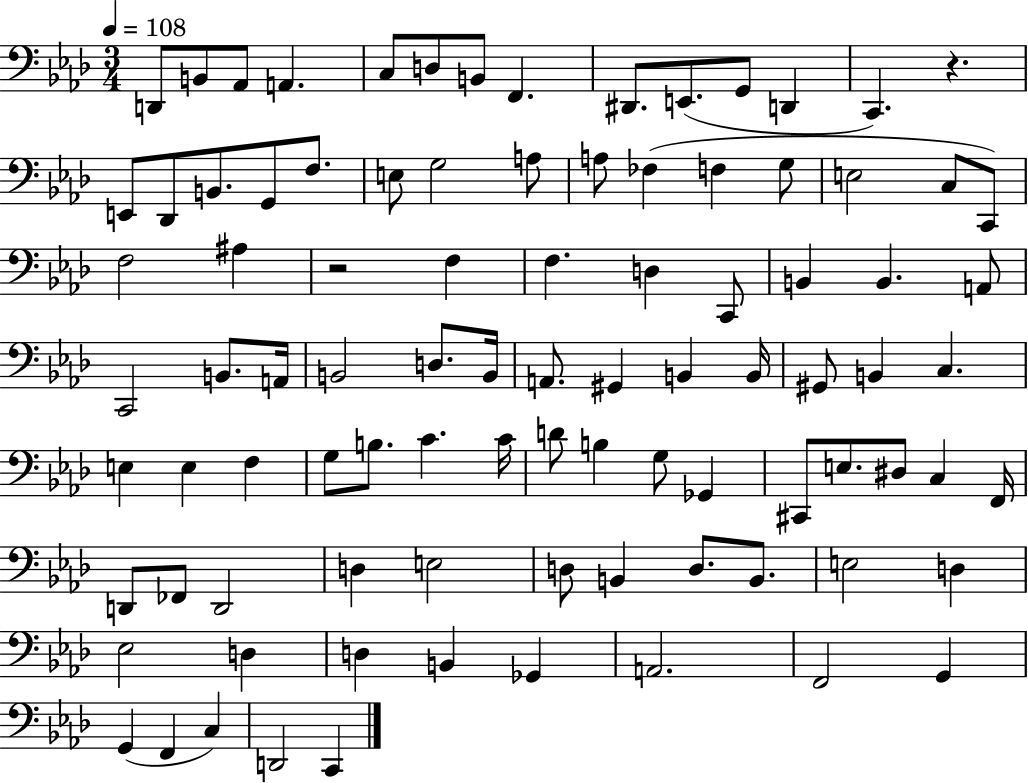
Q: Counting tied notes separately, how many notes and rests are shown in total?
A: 92